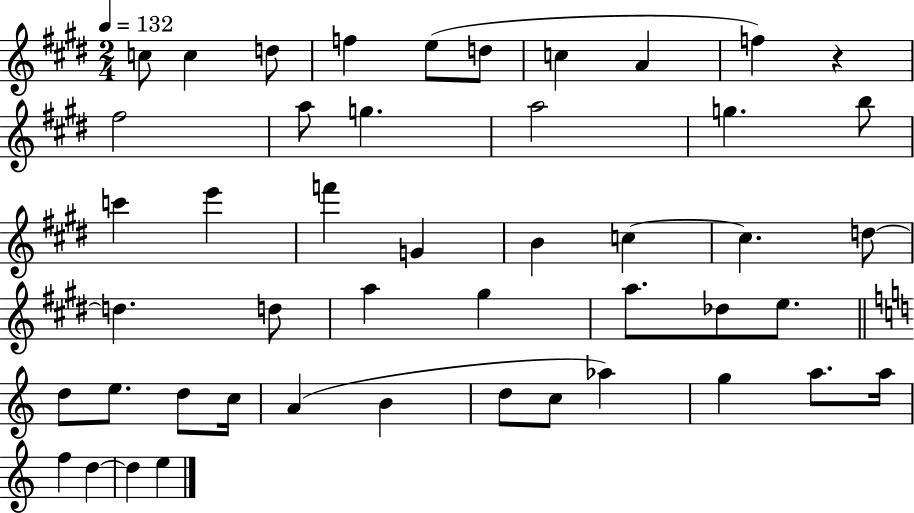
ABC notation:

X:1
T:
M:2/4
L:1/8
Q:1/4=132
K:E
=c =c2 =d | =f2 (e =d | =c2 A2 | =f2) z2 |
f4 | a =g3 | a4 | =g3 b |
=c'2 e'2 | =f'2 =G2 | B2 =c2- | =c3 =d- |
=d3 =d | a2 g2 | a3/2 _d e3/2 ||
K:Am
d e3/2 d c/2 | (A2 B2 | d c _a2) | g2 a3/2 a/2 |
f2 d2- | d2 e2 |]